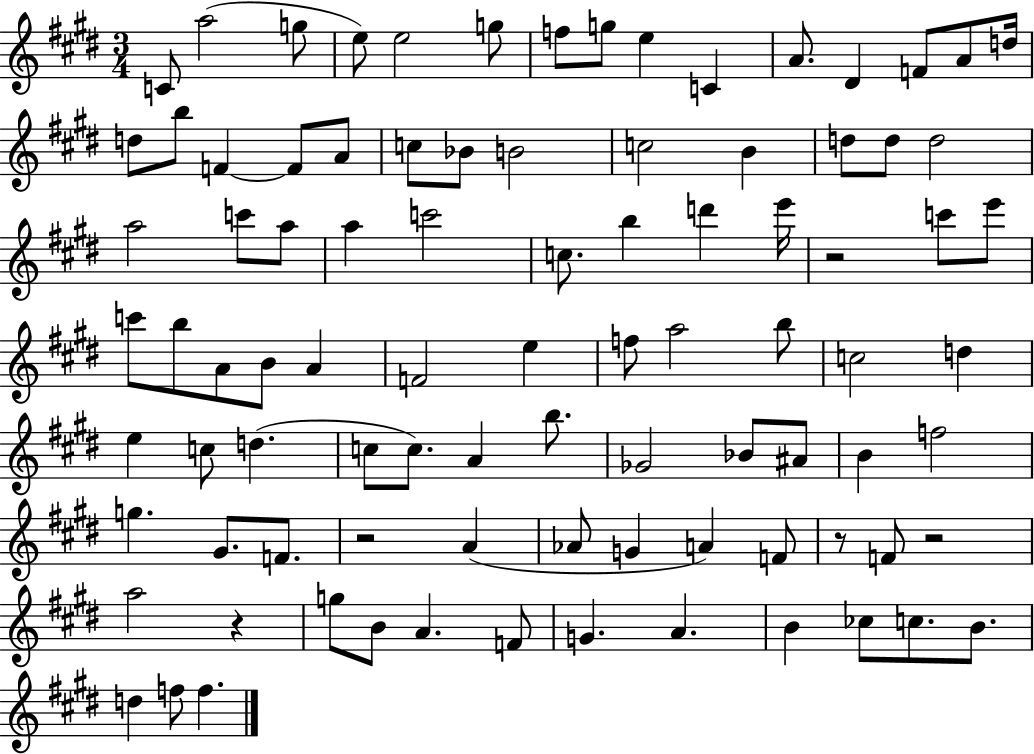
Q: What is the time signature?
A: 3/4